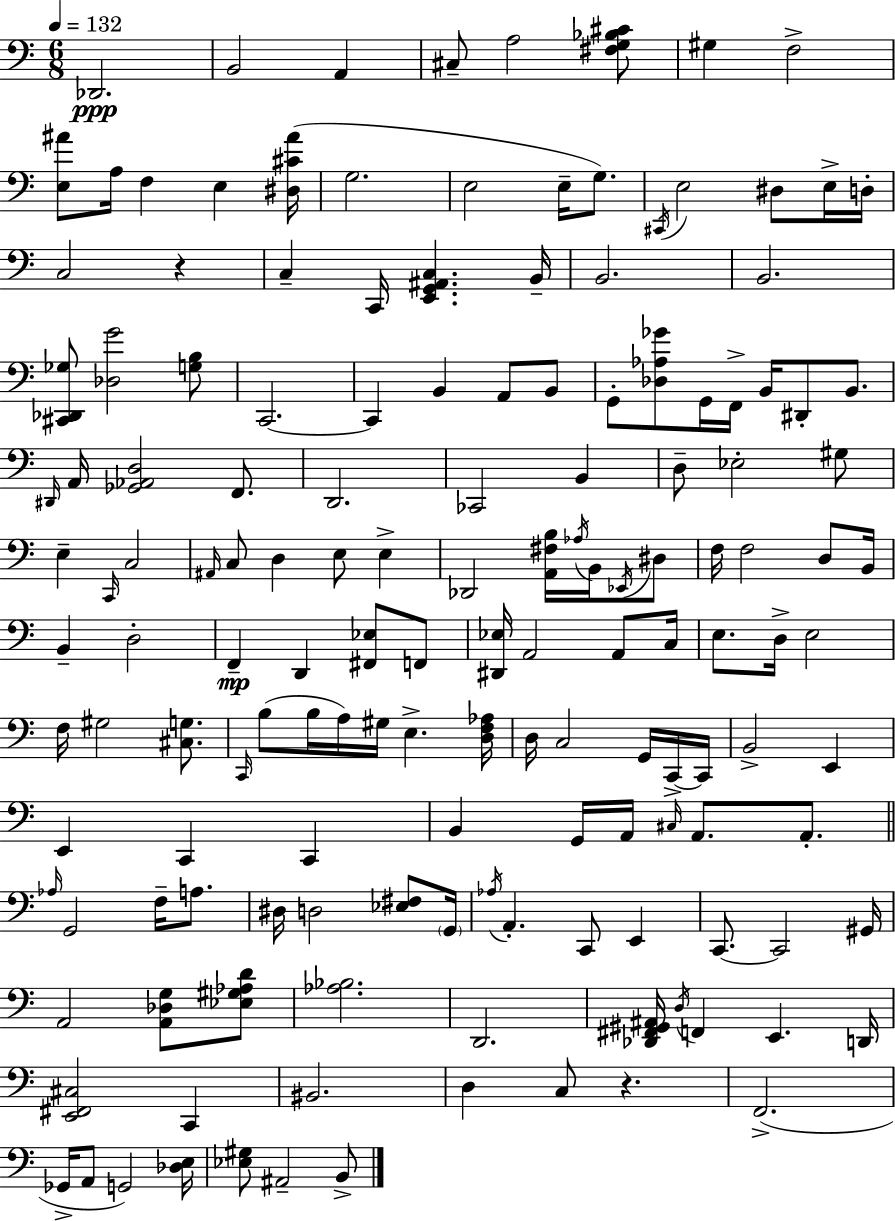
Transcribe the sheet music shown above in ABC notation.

X:1
T:
M:6/8
L:1/8
Q:1/4=132
K:C clef=bass
!ppp!_D,,6 | B,,4 A,,2 | !tenuto!^C, A,4 [^F,G,_B,^C] | ^G,2 !accent!F,4 |
[E,^A] =A,/2 F,2 E,2 ([^D,^C^A]/2 | G,6 | E,4 !tenuto!E,/2 G,3/2) | {/^C,,/2} E,4 ^D, !accent!E,/2 .=D,/2 |
C,4 z2 | !tenuto!C,2 C,,/2 [E,,G,,^A,,C,]3 !tenuto!B,,/2 | B,,6 | B,,6 |
[^C,,_D,,_G,] [_D,=G]4 [=G,B,] | C,,6- | C,,2 B,,2 A,, B,, | .G,, [_D,_A,_G] =G,,/2 !accent!F,,/2 B,,/2 .^D,, B,,3/2 |
{^D,,/2} A,,/2 [_G,,_A,,=D,]4 F,,3/2 | D,,6 | _C,,4 B,,2 | !tenuto!D, ._E,4 ^G, |
!tenuto!E,2 {C,,/2} C,4 | {^A,,/2} C, D,2 E, !accent!E,2 | _D,,4 [A,,^F,B,]/2 {/_A,/2} B,,/2 {/_E,,/2} ^D, | F,/2 F,4 D, B,,/2 |
!tenuto!B,,2 .D,4 | !mp!!tenuto!F,,2 D,,2 [^F,,_E,] =F,, | [^D,,_E,]/2 A,,4 A,, C,/2 | E,3/2 !accent!D,/2 E,4 |
F,/2 ^G,4 [^C,=G,]3/2 | {C,,/2} (B, B,/2 A,/2) ^G,/2 !accent!E,3 [D,F,_A,]/2 | D,/2 C,4 G,,/2 !accent!C,,/2- C,,/2 | !accent!B,,4 E,,2 |
E,,2 C,,2 C,,2 | B,,2 G,,/2 A,,/2 {^C,/2} A,,3/2 .A,,3/2 ||
K:C clef=bass
{_A,/2} G,,4 !tenuto!F,/2 =A,3/2 | ^D,/2 =D,4 [_E,^F,] G,,/2 | {/_A,/2} .=A,,3 C,, E,,2 | C,,3/2- C,,4 ^G,,/2 |
A,,4 [A,,_D,G,] [_E,^G,_A,=D] | [_A,_B,]6 | D,,6 | [_D,,^F,,^G,,^A,,]/2 {/=D,/2} =F,,2 E,,3 =D,,/2 |
[E,,^F,,^C,]4 =C,,2 | ^B,,6 | D,2 C, z3 | (!accent!F,,6 |
!accent!_G,,/2 A,, =G,,4) [_D,E,]/2 | [_E,^G,] !tenuto!^A,,4 !accent!B,, |]